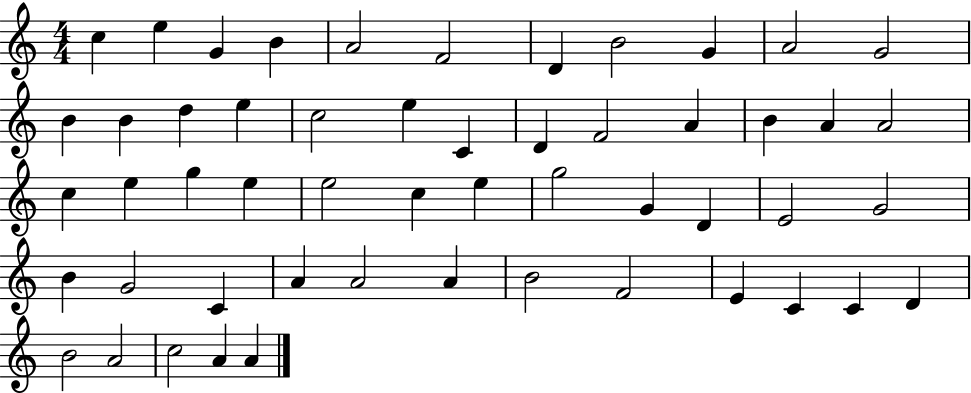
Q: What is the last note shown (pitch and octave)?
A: A4